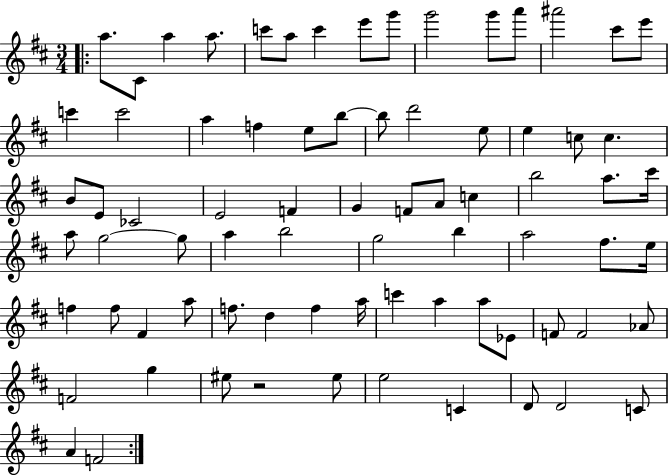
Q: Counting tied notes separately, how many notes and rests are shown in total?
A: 76